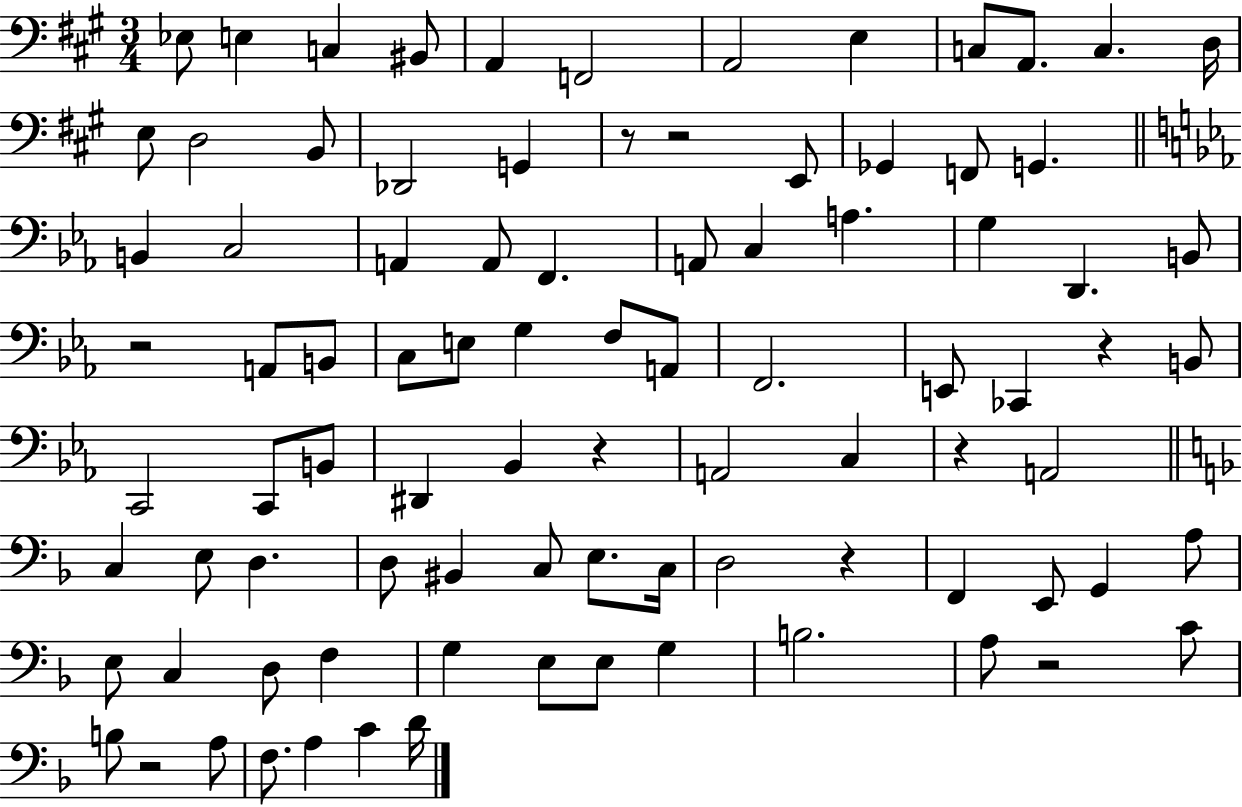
Eb3/e E3/q C3/q B#2/e A2/q F2/h A2/h E3/q C3/e A2/e. C3/q. D3/s E3/e D3/h B2/e Db2/h G2/q R/e R/h E2/e Gb2/q F2/e G2/q. B2/q C3/h A2/q A2/e F2/q. A2/e C3/q A3/q. G3/q D2/q. B2/e R/h A2/e B2/e C3/e E3/e G3/q F3/e A2/e F2/h. E2/e Cb2/q R/q B2/e C2/h C2/e B2/e D#2/q Bb2/q R/q A2/h C3/q R/q A2/h C3/q E3/e D3/q. D3/e B#2/q C3/e E3/e. C3/s D3/h R/q F2/q E2/e G2/q A3/e E3/e C3/q D3/e F3/q G3/q E3/e E3/e G3/q B3/h. A3/e R/h C4/e B3/e R/h A3/e F3/e. A3/q C4/q D4/s